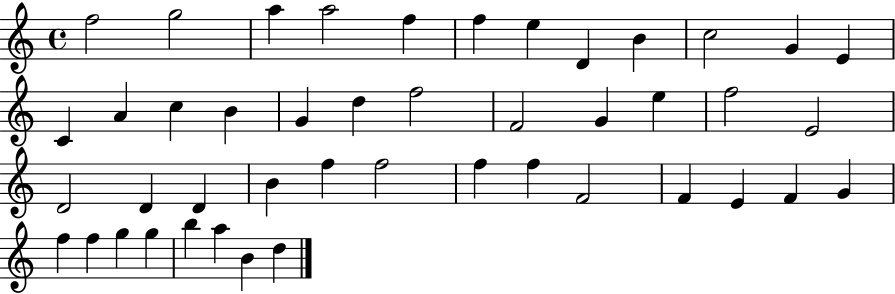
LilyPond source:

{
  \clef treble
  \time 4/4
  \defaultTimeSignature
  \key c \major
  f''2 g''2 | a''4 a''2 f''4 | f''4 e''4 d'4 b'4 | c''2 g'4 e'4 | \break c'4 a'4 c''4 b'4 | g'4 d''4 f''2 | f'2 g'4 e''4 | f''2 e'2 | \break d'2 d'4 d'4 | b'4 f''4 f''2 | f''4 f''4 f'2 | f'4 e'4 f'4 g'4 | \break f''4 f''4 g''4 g''4 | b''4 a''4 b'4 d''4 | \bar "|."
}